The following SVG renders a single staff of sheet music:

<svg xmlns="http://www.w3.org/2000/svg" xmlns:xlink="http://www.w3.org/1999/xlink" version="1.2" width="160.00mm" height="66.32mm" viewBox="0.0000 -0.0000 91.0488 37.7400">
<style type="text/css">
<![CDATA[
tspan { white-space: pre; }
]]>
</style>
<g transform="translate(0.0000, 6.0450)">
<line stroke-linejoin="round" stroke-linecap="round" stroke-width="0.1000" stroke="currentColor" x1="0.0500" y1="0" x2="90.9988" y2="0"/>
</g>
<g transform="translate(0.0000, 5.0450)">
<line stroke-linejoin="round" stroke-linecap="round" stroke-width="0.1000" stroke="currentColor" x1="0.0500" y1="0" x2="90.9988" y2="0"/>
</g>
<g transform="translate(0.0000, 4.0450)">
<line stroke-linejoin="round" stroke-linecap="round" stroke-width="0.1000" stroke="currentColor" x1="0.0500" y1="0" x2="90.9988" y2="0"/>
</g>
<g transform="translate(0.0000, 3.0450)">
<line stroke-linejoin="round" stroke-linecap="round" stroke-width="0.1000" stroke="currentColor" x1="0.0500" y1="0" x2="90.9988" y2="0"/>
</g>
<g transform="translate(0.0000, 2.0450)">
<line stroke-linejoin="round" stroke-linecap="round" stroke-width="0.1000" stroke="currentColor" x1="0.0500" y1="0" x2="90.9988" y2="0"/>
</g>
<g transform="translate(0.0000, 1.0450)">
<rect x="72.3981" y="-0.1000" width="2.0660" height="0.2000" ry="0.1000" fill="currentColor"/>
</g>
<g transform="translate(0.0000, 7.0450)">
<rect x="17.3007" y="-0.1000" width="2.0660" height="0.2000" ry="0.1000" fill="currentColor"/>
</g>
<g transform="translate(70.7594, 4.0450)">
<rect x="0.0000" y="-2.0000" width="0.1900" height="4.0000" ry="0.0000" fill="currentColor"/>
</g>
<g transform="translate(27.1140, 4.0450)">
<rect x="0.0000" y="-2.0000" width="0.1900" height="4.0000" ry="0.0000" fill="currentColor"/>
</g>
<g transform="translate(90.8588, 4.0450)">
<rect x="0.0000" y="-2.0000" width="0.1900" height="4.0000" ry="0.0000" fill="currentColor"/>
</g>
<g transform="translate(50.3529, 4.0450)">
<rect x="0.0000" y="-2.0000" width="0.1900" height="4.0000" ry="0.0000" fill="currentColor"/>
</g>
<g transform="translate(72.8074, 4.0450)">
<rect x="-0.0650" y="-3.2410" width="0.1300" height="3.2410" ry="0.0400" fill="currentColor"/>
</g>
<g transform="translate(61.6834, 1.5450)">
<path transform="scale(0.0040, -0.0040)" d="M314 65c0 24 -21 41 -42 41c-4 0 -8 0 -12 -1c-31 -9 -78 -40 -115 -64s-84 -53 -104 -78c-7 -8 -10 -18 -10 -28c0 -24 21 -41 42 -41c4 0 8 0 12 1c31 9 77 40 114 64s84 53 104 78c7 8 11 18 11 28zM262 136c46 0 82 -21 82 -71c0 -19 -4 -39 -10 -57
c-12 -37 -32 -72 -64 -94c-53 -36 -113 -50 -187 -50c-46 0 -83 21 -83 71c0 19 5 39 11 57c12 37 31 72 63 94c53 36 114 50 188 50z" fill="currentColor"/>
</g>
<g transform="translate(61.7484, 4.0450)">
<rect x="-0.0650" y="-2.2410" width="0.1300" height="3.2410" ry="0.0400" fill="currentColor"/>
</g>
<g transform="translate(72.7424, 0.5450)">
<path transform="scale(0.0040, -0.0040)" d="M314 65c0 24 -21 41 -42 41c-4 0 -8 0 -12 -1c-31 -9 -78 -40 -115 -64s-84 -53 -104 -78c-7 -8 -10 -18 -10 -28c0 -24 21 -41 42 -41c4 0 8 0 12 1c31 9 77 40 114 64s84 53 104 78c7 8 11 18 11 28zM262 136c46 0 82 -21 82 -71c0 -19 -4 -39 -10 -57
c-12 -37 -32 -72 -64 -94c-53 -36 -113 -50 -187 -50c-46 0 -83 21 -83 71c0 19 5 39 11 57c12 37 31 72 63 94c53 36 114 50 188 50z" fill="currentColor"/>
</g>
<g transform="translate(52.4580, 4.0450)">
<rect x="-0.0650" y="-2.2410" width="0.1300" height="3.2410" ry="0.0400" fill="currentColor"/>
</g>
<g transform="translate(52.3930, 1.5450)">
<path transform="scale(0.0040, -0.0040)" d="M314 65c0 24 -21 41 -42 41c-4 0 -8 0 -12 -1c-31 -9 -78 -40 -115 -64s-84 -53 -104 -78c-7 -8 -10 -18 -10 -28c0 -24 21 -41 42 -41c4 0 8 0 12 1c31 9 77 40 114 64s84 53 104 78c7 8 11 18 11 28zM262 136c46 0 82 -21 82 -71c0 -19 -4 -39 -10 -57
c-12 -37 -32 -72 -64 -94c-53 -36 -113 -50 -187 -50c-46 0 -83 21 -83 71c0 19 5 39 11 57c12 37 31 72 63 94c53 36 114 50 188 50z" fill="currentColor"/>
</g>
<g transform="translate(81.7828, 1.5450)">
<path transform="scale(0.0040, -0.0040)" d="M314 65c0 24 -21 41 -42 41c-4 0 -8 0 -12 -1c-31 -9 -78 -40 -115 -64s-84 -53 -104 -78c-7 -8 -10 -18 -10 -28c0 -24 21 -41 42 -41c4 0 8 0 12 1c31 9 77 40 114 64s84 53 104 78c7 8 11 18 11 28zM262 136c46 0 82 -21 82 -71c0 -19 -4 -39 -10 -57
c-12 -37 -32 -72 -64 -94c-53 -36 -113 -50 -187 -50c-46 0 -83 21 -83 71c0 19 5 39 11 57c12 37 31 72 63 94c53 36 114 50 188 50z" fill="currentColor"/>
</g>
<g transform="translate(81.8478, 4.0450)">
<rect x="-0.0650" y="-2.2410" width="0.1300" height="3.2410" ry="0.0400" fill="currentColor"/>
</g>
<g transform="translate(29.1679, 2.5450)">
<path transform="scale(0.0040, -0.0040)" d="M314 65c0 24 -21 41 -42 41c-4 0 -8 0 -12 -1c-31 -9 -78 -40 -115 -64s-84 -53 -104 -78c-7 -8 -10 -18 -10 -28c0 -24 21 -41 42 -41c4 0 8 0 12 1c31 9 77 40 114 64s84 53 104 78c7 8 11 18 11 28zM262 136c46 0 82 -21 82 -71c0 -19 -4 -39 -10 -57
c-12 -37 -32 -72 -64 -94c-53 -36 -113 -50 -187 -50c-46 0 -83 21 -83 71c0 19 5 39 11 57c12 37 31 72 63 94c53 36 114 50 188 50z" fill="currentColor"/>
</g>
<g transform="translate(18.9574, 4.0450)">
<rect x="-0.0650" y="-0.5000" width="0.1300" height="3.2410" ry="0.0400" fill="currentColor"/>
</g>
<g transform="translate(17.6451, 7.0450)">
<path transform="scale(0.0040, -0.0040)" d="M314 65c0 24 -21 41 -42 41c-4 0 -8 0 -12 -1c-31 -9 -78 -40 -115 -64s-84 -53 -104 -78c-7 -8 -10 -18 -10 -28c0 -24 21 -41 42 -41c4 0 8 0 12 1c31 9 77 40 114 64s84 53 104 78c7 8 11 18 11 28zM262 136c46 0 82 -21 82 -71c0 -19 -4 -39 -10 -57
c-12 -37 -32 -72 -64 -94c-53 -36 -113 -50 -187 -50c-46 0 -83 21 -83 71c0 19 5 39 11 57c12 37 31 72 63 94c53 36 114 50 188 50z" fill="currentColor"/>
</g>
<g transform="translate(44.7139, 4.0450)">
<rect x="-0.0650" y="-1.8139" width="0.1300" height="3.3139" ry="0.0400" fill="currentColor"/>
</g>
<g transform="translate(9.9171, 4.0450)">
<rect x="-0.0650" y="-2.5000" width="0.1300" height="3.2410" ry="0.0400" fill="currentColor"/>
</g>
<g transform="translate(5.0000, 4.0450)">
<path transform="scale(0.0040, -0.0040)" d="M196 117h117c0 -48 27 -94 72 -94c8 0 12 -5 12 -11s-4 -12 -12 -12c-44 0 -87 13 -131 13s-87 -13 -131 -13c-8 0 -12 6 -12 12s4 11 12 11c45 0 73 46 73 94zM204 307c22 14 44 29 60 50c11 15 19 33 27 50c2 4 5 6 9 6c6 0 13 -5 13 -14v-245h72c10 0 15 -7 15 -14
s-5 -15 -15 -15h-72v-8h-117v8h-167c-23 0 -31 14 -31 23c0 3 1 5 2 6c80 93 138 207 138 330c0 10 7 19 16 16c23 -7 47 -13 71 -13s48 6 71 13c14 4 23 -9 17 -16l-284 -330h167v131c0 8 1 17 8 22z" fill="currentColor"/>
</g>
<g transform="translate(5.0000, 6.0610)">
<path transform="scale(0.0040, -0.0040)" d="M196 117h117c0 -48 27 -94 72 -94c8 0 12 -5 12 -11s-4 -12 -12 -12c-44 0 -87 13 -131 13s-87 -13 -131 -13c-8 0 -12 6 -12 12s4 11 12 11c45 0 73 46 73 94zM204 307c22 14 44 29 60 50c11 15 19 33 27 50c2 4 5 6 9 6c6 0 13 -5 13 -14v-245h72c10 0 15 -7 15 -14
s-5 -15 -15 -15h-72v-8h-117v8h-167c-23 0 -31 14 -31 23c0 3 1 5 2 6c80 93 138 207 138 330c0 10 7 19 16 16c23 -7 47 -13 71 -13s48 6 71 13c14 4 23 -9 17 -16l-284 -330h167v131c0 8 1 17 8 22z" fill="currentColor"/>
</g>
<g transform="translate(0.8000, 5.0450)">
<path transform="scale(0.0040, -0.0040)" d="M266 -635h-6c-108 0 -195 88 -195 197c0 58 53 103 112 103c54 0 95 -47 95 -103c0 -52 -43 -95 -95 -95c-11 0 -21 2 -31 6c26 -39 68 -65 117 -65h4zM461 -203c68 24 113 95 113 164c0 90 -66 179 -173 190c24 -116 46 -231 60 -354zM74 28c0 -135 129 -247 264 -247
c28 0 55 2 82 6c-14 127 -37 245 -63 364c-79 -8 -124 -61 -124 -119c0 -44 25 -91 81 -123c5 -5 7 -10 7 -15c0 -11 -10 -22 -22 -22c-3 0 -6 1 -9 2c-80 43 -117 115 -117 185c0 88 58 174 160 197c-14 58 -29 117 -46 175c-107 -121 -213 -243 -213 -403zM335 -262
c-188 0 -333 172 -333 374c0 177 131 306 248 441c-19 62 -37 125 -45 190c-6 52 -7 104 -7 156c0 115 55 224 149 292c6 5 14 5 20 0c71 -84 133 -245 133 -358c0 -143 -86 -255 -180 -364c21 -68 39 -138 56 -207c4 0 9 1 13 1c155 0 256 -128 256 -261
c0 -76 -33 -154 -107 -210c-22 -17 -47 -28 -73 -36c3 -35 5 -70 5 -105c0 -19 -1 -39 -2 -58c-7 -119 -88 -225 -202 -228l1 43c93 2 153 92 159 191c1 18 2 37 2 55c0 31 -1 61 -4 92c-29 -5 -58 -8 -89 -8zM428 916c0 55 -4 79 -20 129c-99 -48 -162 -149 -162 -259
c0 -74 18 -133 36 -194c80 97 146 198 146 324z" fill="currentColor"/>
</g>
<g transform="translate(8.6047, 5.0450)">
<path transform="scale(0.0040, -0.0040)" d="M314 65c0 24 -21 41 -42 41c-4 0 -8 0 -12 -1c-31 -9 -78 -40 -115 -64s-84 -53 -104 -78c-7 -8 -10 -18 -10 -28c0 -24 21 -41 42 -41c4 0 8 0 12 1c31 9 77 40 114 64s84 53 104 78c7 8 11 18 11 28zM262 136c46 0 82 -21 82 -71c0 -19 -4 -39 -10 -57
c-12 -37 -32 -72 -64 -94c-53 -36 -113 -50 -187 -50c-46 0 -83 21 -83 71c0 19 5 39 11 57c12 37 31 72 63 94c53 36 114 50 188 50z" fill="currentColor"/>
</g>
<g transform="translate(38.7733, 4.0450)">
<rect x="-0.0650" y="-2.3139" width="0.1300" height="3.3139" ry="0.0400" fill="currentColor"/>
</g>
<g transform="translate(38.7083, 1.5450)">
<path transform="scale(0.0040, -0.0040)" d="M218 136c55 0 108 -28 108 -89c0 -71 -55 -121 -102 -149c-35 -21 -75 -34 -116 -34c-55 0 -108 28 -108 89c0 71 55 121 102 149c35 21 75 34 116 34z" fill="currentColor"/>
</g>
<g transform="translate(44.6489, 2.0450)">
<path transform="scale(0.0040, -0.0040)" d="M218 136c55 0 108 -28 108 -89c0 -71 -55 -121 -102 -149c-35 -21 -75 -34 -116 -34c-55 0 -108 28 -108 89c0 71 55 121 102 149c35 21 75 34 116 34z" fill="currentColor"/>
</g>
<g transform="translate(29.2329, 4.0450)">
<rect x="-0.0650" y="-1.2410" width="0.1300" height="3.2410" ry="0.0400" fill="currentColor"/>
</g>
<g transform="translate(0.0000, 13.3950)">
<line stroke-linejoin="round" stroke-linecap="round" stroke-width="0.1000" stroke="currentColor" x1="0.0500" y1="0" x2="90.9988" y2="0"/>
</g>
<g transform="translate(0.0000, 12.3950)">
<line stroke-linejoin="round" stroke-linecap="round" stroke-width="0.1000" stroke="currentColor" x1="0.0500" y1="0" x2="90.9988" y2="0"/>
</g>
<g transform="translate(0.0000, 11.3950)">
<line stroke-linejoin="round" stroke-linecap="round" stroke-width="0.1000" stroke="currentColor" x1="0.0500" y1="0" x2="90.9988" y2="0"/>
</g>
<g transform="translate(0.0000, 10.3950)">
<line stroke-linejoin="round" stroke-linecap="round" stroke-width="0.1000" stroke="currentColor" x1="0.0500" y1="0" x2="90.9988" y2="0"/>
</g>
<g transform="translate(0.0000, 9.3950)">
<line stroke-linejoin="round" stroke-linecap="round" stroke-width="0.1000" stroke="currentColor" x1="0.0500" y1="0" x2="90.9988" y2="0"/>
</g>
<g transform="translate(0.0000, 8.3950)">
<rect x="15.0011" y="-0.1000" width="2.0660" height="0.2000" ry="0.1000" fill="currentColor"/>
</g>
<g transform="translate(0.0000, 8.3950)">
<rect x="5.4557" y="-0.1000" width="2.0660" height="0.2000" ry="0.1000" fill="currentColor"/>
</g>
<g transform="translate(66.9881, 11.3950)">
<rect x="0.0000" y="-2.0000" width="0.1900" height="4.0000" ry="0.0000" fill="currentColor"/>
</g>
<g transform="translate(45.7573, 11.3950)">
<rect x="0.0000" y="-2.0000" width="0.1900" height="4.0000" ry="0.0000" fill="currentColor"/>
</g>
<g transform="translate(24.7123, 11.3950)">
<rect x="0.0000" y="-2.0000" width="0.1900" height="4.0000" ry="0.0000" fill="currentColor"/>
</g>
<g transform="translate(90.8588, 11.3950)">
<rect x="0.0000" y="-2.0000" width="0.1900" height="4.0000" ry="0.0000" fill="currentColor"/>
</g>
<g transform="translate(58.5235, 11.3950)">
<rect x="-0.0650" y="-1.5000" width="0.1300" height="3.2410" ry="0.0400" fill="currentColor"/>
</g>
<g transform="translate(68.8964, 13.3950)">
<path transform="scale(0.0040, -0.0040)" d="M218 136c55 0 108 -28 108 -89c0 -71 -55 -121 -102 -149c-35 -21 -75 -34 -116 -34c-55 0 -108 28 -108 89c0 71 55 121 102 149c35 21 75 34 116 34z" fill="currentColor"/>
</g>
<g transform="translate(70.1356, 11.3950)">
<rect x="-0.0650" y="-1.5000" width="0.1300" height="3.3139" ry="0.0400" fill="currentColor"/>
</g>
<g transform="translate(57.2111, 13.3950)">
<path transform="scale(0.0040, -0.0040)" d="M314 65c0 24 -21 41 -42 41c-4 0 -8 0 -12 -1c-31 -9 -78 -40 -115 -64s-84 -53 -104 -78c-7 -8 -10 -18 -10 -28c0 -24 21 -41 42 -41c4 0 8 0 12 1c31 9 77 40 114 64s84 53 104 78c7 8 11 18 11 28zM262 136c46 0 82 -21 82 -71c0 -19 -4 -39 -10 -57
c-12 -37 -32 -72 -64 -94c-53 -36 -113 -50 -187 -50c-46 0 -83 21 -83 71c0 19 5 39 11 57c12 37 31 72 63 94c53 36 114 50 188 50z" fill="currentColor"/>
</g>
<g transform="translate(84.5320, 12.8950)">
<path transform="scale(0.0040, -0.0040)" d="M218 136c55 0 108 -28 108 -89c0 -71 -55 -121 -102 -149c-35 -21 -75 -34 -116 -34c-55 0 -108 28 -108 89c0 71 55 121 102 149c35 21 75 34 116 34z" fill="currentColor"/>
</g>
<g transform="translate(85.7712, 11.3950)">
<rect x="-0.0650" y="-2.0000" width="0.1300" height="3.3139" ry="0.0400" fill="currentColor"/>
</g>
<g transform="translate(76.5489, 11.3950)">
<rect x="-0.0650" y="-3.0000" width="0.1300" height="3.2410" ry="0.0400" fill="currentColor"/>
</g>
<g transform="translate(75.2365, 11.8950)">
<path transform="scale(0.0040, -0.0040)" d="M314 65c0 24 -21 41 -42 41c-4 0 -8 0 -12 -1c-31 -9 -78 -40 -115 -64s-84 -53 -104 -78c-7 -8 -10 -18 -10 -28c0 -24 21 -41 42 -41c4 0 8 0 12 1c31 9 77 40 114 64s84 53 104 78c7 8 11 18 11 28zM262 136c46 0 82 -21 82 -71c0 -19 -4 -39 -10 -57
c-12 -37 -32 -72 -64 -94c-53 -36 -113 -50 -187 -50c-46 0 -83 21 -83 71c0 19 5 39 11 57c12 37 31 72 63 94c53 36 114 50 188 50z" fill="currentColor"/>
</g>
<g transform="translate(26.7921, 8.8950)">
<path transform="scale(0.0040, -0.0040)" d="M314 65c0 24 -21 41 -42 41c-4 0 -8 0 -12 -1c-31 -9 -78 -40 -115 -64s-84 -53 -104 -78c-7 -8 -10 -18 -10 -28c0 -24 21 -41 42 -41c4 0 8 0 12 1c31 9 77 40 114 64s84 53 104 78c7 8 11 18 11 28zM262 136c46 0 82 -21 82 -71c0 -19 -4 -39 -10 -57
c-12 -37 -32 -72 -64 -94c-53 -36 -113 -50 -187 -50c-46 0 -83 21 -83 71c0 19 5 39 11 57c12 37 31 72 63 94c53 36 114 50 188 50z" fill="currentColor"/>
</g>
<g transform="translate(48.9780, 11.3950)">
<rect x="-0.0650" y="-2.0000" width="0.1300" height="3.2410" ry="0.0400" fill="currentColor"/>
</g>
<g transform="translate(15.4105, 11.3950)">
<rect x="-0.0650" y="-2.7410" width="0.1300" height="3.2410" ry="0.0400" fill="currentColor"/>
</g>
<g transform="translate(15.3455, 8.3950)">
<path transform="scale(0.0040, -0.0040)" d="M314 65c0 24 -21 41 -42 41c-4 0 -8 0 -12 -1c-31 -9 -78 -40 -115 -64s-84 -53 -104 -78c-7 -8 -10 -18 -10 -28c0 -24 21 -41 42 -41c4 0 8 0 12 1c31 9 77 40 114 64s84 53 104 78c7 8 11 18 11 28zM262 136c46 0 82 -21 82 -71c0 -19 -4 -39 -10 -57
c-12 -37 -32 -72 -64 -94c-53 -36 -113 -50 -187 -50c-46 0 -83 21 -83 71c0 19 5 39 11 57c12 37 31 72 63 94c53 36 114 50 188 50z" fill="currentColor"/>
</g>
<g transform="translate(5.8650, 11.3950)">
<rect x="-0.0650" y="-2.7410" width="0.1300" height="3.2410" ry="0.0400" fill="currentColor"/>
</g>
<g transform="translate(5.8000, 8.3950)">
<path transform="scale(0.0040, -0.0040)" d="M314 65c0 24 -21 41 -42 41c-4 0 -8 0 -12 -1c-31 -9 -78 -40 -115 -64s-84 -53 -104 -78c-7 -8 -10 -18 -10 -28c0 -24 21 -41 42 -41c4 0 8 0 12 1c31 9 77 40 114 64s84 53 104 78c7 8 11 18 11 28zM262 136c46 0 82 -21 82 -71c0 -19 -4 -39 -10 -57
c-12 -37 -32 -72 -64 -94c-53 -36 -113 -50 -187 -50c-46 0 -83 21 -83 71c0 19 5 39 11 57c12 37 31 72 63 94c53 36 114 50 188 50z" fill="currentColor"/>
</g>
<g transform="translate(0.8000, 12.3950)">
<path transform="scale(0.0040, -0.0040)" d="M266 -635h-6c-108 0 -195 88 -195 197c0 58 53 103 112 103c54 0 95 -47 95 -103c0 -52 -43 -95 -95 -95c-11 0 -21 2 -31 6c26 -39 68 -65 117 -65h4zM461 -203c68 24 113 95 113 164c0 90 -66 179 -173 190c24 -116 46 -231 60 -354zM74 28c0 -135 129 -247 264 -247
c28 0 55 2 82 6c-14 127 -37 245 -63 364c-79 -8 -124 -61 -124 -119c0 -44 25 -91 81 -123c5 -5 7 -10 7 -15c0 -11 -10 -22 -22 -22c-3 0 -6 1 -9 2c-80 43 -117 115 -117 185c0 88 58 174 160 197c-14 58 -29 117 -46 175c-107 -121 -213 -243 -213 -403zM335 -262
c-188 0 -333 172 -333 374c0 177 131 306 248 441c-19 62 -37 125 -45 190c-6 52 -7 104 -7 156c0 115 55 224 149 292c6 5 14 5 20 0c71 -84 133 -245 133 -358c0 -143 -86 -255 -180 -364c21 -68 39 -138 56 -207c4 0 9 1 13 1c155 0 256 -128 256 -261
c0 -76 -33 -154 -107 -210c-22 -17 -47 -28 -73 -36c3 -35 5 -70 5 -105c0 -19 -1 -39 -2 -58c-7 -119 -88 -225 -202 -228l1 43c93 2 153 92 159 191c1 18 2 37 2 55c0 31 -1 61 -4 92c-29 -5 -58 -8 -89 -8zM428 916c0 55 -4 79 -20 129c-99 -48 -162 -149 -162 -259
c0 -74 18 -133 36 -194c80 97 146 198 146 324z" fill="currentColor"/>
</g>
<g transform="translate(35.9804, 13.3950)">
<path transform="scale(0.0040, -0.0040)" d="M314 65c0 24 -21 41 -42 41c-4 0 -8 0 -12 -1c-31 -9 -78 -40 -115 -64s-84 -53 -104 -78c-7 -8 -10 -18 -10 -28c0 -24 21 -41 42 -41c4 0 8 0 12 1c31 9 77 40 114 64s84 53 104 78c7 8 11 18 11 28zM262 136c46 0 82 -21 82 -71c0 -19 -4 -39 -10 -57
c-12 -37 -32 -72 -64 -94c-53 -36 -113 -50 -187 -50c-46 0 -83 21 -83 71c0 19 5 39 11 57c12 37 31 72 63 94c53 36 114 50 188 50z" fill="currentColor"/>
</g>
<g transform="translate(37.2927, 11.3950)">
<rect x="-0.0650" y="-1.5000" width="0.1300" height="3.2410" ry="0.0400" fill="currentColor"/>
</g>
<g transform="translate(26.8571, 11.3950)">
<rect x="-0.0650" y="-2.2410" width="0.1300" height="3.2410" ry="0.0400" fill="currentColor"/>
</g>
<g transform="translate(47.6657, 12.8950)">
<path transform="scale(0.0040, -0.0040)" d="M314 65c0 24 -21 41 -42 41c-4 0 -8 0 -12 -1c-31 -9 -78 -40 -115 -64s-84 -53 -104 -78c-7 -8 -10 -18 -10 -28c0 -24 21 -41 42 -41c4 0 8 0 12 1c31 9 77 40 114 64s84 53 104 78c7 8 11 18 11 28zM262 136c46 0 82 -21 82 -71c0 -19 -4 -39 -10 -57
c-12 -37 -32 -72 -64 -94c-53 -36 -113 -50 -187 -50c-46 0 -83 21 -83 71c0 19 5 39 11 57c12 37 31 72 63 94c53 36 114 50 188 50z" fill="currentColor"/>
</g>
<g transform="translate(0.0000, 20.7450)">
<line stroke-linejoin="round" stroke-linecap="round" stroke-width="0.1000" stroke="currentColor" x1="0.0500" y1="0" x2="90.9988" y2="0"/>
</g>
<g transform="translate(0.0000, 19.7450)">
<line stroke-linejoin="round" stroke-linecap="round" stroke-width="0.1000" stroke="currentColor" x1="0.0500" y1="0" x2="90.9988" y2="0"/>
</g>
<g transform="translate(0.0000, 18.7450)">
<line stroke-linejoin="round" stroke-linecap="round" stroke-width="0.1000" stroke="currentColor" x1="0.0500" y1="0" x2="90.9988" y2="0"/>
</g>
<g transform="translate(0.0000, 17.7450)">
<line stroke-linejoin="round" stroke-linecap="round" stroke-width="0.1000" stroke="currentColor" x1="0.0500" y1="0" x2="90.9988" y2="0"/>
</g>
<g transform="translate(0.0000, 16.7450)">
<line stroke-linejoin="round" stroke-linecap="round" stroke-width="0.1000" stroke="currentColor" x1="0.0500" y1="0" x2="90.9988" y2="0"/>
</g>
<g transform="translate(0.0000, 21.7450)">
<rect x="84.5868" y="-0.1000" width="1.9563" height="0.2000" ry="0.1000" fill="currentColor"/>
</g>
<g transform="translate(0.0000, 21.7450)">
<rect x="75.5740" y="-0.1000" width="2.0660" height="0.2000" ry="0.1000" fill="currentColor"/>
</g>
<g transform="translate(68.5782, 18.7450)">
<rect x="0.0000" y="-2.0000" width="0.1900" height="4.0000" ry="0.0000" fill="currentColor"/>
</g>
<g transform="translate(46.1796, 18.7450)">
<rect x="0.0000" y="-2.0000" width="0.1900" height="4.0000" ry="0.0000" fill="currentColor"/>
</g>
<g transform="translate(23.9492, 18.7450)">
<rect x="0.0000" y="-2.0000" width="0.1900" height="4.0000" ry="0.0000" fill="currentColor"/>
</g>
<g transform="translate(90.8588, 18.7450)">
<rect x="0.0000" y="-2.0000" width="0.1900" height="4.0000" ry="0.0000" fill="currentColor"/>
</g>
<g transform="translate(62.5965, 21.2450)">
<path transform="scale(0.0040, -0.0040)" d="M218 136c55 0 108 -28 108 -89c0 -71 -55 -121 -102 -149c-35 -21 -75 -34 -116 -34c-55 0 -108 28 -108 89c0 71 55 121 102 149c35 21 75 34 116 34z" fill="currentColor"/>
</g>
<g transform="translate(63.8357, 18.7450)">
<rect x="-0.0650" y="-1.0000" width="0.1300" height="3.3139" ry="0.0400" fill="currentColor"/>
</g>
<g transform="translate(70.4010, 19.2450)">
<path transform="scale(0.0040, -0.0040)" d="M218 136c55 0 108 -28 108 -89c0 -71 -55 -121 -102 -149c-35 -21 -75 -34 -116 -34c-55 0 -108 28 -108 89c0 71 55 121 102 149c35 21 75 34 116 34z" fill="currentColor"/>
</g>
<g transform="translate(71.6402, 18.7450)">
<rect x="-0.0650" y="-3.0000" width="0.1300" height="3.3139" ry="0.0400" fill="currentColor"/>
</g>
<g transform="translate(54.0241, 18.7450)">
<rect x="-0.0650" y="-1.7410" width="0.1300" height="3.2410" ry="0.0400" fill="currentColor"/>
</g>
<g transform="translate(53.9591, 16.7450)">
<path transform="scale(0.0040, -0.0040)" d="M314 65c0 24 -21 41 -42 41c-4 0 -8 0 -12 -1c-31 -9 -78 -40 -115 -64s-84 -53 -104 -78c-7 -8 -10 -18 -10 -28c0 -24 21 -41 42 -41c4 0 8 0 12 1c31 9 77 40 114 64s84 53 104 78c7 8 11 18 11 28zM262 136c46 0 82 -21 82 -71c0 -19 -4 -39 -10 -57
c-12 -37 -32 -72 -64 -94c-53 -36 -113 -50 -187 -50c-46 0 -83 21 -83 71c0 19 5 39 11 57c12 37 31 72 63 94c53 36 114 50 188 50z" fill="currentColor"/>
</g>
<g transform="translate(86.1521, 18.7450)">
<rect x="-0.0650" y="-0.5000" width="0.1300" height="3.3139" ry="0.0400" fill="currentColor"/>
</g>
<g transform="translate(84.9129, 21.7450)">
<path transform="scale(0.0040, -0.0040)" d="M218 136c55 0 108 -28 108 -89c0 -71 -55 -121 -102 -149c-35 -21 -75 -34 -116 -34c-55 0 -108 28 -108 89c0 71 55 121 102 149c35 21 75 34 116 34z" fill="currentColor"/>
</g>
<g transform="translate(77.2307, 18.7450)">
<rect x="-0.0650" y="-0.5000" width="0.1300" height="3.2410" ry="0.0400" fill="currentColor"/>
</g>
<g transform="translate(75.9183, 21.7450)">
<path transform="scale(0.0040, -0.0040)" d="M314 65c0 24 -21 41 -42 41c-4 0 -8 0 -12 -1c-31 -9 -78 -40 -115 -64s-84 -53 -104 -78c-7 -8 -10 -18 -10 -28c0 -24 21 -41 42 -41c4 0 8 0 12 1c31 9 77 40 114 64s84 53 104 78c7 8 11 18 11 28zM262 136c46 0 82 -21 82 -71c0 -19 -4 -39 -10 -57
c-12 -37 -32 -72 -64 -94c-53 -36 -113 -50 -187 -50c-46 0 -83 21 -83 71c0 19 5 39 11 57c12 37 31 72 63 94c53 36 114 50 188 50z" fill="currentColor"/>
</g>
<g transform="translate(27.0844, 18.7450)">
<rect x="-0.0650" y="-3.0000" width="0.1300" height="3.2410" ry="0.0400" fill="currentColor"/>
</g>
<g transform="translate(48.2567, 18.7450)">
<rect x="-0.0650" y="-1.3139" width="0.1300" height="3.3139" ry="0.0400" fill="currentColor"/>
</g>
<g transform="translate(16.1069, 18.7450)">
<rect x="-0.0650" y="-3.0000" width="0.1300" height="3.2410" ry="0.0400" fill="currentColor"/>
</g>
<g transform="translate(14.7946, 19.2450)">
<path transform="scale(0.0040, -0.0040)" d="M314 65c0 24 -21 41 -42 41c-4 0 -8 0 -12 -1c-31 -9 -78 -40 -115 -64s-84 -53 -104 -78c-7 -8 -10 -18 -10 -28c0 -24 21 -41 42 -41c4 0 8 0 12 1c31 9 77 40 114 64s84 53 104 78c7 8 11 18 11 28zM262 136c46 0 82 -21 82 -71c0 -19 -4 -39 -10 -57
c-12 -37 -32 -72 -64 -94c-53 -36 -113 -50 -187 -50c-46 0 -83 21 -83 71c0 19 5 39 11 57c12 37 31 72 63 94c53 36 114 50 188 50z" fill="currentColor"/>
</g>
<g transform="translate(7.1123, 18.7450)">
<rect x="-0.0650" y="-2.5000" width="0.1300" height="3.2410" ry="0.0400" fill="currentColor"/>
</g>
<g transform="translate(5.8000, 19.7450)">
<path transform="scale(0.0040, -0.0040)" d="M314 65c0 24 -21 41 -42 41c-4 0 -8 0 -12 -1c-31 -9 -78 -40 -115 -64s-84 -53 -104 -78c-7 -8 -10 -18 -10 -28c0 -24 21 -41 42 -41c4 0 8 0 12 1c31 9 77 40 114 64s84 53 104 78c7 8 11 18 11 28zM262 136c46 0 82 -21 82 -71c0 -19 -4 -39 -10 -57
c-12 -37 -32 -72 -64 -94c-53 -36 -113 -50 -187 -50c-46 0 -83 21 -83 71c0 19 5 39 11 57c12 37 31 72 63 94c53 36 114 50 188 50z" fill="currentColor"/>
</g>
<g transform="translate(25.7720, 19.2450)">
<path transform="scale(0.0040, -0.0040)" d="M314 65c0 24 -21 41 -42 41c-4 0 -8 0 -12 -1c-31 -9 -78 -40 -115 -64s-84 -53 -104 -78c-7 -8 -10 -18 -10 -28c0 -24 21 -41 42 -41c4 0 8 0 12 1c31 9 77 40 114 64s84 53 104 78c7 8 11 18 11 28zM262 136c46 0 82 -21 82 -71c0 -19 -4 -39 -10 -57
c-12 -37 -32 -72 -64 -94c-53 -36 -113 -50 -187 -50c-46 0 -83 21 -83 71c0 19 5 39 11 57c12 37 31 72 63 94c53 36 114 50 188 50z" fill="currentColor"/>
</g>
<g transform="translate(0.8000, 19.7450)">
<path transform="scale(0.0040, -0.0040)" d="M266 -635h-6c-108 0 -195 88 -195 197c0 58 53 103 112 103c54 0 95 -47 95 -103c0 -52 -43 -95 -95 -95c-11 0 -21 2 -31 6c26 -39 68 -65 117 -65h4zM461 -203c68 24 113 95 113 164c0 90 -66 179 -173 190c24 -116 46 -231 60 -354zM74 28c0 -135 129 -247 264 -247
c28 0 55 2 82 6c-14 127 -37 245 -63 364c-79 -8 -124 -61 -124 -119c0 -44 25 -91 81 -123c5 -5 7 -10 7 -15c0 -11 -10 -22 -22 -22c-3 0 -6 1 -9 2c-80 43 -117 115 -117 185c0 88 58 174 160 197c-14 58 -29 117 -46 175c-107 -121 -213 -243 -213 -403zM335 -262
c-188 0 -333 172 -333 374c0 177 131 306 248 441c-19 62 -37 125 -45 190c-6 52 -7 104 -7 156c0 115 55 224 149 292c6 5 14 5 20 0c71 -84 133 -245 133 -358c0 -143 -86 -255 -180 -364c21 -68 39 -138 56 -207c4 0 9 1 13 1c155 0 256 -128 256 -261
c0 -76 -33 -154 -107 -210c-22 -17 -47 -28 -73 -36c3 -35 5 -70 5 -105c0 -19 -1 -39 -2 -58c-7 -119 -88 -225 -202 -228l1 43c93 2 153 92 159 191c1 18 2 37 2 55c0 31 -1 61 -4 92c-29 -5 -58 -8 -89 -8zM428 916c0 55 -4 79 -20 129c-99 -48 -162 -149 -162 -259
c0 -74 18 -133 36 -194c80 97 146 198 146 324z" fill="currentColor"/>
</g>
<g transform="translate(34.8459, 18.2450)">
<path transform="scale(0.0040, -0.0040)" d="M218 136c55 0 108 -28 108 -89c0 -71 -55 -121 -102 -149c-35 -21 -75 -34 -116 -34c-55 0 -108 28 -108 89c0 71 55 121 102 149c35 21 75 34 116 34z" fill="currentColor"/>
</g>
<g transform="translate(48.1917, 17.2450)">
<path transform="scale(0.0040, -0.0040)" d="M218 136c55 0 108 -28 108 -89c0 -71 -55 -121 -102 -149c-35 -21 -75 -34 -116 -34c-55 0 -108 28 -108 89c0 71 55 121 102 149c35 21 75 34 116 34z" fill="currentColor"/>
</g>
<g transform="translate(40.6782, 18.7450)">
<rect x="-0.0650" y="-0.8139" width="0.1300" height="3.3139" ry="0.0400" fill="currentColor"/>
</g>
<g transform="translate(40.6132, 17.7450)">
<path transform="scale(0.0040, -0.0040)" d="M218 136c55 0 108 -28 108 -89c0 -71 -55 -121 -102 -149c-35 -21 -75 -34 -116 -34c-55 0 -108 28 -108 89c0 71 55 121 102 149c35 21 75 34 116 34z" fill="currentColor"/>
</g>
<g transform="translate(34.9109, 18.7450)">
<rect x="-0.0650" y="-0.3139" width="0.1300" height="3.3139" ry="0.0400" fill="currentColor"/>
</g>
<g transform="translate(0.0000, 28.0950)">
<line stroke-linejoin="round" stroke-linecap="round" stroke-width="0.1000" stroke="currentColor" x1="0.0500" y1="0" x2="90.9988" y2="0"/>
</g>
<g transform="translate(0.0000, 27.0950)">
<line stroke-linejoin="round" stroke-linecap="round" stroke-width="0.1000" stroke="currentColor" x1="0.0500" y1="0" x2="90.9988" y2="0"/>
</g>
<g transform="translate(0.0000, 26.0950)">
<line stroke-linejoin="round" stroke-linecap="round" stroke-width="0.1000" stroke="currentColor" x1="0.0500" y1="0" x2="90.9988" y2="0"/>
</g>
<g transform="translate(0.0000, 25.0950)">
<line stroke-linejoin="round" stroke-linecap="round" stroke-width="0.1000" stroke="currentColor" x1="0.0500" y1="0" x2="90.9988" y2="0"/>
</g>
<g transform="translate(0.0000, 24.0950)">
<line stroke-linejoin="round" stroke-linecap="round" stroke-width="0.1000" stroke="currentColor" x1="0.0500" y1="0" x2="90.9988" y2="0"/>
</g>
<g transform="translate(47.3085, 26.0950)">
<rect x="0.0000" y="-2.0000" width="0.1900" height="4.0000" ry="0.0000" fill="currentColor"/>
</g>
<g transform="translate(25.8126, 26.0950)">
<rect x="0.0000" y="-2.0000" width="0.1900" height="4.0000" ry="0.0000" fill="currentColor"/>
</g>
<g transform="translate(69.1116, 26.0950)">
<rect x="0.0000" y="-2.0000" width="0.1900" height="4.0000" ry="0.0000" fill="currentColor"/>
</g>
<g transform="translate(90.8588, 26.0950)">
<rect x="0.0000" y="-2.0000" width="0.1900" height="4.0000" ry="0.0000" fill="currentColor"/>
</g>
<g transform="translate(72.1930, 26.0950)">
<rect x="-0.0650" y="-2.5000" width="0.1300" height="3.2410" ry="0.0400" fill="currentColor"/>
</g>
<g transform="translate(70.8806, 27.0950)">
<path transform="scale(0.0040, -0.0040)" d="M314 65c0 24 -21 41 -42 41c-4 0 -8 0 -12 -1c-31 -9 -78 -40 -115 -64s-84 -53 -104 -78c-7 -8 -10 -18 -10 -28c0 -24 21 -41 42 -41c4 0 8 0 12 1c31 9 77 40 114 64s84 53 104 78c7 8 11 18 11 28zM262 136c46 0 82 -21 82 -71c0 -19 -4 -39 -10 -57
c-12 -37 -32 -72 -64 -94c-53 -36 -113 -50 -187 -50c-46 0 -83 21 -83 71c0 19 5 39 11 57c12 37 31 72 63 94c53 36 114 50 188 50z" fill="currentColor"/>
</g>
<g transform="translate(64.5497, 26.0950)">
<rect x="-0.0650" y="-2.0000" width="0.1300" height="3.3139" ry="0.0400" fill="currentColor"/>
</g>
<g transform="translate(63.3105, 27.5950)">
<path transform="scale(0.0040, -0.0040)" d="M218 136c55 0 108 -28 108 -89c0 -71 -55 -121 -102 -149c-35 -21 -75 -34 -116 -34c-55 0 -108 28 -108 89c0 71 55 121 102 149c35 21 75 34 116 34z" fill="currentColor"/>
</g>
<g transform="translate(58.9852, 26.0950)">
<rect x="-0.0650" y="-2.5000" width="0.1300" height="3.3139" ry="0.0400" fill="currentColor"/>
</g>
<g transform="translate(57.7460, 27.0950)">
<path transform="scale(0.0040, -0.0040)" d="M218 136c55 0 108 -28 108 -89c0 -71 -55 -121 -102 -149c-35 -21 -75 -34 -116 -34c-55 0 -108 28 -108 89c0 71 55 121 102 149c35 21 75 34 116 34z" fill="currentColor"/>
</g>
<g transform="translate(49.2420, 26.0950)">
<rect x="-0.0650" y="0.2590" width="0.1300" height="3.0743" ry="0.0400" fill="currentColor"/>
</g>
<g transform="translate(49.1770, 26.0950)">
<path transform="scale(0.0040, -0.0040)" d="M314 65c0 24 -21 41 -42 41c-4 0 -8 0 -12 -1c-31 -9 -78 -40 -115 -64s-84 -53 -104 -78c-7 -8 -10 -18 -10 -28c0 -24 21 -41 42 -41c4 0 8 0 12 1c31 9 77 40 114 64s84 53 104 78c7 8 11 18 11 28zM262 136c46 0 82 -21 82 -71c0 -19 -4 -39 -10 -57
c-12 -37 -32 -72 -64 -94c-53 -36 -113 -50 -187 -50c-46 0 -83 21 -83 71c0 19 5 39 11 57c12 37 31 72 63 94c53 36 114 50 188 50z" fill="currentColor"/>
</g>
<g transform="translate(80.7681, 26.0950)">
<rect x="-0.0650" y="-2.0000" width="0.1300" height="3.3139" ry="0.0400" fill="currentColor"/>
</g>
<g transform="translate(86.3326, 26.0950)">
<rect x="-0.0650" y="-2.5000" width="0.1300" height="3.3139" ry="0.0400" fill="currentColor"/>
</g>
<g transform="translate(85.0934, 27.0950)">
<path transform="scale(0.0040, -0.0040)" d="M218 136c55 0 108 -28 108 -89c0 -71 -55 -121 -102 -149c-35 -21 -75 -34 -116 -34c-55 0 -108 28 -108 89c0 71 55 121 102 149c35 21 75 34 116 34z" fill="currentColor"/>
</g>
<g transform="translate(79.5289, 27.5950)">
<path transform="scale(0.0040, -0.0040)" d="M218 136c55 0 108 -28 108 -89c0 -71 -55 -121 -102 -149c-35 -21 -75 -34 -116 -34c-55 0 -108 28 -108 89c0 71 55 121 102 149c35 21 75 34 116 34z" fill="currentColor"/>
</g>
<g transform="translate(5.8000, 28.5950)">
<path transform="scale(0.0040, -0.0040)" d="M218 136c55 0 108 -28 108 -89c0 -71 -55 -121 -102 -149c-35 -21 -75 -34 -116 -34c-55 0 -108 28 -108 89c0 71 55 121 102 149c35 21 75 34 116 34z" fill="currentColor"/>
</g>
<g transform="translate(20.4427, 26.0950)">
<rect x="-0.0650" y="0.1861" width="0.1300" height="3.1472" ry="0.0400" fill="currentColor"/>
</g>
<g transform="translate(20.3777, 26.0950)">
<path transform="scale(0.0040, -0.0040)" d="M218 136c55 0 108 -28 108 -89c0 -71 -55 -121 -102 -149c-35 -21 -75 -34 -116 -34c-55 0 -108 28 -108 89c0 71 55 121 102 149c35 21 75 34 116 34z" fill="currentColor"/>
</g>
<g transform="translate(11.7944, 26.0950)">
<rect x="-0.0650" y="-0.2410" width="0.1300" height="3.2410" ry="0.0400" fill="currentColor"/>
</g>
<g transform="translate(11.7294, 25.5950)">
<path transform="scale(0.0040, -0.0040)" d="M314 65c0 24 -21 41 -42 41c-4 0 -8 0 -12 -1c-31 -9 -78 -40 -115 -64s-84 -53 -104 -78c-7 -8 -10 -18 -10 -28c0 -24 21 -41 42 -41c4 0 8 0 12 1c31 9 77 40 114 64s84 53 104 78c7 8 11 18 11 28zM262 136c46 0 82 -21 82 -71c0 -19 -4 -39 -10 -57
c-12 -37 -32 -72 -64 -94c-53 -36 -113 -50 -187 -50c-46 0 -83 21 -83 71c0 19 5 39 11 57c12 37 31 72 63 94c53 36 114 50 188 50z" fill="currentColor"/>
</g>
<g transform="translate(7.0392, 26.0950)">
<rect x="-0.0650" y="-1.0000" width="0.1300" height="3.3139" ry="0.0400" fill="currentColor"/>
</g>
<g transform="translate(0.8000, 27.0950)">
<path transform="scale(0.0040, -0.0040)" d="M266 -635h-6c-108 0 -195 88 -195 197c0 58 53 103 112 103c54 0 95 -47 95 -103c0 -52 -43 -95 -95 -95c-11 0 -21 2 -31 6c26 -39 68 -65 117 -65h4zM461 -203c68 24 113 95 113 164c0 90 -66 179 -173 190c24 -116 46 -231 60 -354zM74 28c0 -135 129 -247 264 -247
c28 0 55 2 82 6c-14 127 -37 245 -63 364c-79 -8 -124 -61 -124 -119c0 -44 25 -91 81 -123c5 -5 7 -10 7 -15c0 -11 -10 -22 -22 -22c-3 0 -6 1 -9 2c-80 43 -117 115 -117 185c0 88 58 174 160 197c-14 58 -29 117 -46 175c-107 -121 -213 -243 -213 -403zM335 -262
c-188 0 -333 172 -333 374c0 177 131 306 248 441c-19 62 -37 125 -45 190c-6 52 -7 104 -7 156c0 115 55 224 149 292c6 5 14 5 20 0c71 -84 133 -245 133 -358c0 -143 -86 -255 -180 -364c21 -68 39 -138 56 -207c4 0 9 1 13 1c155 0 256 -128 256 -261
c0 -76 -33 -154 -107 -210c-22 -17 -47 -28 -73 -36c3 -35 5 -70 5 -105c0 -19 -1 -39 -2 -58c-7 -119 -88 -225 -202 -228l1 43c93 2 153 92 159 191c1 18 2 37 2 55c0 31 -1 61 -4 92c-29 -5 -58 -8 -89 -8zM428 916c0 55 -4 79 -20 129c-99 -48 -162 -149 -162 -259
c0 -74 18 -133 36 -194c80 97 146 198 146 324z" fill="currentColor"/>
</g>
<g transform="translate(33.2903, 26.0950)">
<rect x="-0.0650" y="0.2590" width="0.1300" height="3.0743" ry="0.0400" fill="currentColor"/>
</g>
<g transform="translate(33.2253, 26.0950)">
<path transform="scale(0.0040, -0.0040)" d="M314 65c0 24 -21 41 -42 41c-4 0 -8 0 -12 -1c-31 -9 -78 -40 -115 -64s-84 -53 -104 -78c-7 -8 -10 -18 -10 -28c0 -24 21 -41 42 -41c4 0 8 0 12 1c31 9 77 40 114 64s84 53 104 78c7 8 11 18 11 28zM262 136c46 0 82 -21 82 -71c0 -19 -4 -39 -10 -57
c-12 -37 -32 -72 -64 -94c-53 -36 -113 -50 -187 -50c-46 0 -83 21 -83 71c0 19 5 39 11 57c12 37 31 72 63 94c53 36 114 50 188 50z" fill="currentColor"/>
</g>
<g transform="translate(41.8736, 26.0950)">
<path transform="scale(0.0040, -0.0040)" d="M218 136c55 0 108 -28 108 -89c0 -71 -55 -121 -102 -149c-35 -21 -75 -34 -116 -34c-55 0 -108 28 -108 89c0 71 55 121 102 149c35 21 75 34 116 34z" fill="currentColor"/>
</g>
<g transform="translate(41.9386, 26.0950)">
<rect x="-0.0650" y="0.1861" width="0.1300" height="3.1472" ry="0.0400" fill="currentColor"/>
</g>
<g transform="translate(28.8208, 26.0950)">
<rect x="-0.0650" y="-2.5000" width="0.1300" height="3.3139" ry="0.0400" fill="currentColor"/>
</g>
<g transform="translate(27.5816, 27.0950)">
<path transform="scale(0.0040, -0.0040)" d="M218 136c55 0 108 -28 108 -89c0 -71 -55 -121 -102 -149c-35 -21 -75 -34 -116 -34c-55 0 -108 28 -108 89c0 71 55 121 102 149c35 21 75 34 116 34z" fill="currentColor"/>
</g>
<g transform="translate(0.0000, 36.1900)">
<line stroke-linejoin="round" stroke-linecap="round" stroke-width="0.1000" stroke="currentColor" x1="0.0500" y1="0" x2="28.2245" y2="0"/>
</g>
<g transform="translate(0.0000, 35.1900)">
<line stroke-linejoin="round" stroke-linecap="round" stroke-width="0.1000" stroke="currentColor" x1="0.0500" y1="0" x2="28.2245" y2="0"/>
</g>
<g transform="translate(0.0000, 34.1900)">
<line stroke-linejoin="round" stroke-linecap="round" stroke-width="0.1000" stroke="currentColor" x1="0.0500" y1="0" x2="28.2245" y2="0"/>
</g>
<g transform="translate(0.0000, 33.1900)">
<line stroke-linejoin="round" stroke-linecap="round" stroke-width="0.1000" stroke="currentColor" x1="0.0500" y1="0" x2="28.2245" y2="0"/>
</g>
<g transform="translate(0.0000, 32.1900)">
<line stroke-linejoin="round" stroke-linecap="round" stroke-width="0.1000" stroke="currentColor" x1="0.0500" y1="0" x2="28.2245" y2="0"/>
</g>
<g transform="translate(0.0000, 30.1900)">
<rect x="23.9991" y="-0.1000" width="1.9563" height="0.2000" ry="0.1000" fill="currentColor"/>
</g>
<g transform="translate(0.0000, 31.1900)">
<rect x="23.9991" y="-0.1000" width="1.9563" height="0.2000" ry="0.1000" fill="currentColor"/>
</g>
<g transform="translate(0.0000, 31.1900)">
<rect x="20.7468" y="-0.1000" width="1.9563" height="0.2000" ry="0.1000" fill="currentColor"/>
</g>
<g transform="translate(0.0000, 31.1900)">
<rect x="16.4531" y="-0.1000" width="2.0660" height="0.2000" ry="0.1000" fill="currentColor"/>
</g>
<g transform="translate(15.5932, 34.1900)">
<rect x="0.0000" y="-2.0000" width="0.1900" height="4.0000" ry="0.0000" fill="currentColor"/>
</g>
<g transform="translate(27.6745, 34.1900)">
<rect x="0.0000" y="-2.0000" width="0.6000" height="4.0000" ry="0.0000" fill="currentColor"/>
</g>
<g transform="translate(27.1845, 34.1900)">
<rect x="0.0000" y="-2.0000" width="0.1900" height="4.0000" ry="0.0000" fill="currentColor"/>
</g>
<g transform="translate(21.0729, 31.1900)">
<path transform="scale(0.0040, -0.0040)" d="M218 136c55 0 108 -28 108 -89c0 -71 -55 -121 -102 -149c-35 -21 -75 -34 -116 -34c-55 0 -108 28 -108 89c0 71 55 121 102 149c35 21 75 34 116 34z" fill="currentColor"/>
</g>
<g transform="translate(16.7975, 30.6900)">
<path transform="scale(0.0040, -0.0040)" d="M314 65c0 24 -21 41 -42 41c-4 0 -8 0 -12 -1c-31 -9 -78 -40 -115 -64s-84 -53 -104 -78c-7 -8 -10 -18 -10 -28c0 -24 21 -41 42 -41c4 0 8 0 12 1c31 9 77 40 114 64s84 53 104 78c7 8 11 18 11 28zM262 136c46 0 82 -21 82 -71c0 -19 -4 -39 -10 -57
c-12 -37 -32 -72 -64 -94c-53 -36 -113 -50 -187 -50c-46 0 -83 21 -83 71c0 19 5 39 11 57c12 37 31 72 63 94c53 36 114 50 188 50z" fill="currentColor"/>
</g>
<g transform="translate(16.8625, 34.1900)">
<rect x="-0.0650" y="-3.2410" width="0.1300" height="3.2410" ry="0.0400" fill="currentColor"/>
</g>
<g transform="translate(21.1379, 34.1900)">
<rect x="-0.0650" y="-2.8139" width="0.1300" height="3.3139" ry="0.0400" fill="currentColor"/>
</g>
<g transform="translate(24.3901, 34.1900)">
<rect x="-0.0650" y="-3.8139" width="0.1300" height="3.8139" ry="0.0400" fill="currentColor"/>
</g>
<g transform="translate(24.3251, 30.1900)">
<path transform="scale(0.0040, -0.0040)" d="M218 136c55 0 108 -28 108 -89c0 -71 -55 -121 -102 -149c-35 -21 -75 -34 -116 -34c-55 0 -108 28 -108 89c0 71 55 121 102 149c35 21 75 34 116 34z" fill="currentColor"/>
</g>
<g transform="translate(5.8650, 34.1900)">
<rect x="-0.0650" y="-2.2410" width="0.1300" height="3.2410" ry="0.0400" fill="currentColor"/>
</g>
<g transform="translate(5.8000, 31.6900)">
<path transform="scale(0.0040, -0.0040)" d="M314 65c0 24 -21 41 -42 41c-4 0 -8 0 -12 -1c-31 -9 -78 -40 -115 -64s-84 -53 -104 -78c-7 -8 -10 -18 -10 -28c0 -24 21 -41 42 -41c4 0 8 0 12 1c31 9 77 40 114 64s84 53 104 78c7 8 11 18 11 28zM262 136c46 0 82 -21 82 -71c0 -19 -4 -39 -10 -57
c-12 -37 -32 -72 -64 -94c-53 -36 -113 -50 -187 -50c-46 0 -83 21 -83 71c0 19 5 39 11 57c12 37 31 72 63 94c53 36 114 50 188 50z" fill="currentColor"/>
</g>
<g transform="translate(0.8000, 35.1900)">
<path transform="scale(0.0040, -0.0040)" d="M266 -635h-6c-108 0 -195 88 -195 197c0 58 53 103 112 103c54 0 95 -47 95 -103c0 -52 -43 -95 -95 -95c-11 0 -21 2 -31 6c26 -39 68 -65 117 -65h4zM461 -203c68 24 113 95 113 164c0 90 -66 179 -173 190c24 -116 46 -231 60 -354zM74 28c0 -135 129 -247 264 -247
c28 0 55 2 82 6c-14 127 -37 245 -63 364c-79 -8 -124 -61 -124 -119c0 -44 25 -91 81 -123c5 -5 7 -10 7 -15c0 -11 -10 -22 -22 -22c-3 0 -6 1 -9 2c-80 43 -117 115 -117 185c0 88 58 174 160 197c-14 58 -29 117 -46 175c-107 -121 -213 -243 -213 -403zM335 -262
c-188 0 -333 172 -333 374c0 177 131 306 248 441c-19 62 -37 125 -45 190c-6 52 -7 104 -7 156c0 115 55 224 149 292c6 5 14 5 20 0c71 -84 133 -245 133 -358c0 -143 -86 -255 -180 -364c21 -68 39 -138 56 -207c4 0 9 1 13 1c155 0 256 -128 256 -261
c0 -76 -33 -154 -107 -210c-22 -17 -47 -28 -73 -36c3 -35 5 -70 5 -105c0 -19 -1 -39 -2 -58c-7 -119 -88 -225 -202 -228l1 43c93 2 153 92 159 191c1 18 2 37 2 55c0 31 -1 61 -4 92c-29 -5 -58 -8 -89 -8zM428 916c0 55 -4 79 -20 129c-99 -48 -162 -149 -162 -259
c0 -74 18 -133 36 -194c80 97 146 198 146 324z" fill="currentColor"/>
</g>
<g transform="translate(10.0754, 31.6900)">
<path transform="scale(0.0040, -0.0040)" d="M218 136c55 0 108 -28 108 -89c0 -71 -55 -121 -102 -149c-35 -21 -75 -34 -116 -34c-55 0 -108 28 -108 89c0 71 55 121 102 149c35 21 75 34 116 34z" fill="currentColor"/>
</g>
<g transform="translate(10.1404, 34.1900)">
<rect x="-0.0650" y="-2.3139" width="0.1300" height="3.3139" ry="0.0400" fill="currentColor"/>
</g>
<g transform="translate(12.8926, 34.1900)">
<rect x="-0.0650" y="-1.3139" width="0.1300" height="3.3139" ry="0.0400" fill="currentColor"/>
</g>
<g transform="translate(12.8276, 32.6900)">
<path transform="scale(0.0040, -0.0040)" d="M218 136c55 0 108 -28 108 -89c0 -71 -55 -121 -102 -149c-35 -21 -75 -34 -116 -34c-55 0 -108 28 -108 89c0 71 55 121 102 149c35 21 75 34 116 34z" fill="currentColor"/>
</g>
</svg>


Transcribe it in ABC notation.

X:1
T:
M:4/4
L:1/8
K:C
G4 C4 | e4 g2 f2 | g4 g4 | b4 g4 |
a4 a4 | g4 E4 | F4 E4 | E2 A4 F2 |
G4 A4 | A4 c2 d2 | e2 f4 D2 | A2 C4 C2 |
D2 c4 B2 | G2 B4 B2 | B4 G2 F2 | G4 F2 G2 |
g4 g2 e2 | b4 a2 c'2 |]